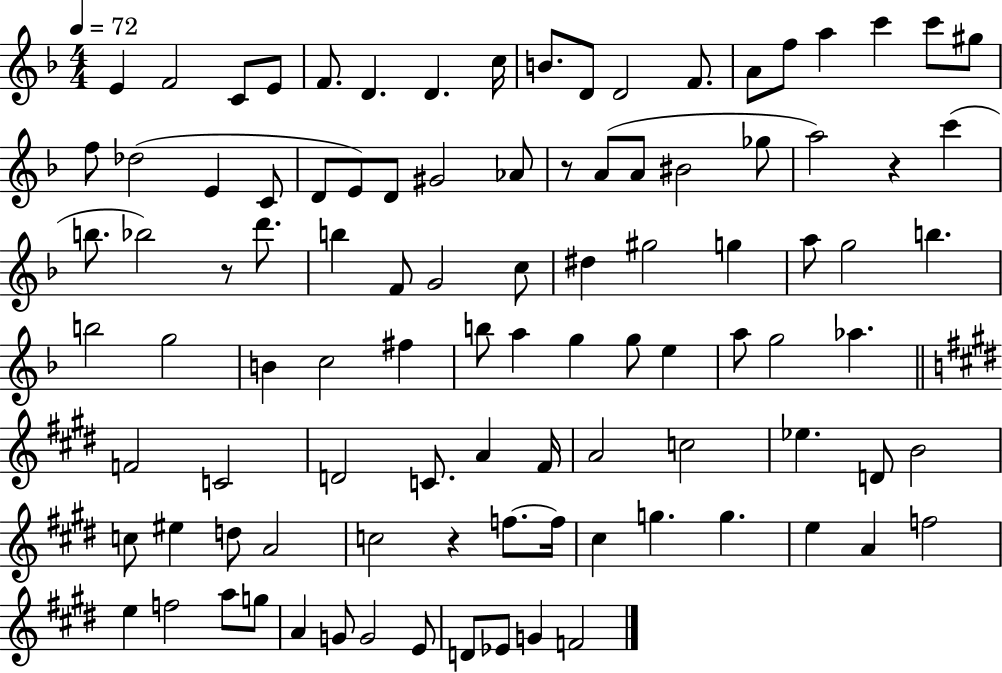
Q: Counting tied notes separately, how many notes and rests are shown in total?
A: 99